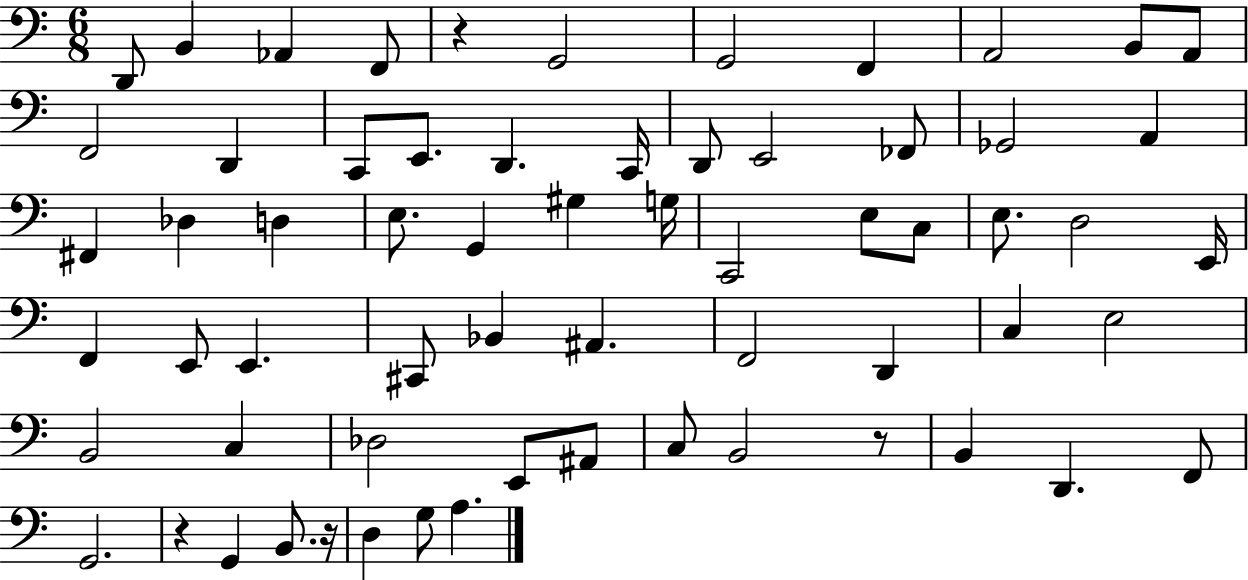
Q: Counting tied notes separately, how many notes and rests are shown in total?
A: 64